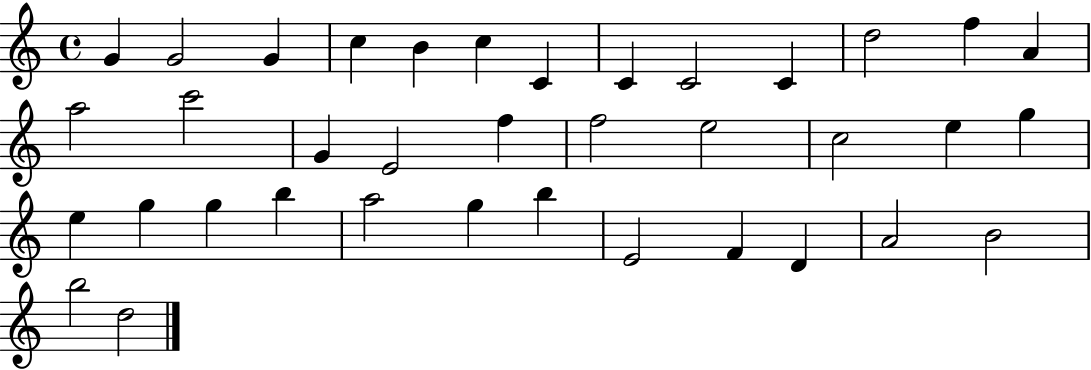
{
  \clef treble
  \time 4/4
  \defaultTimeSignature
  \key c \major
  g'4 g'2 g'4 | c''4 b'4 c''4 c'4 | c'4 c'2 c'4 | d''2 f''4 a'4 | \break a''2 c'''2 | g'4 e'2 f''4 | f''2 e''2 | c''2 e''4 g''4 | \break e''4 g''4 g''4 b''4 | a''2 g''4 b''4 | e'2 f'4 d'4 | a'2 b'2 | \break b''2 d''2 | \bar "|."
}